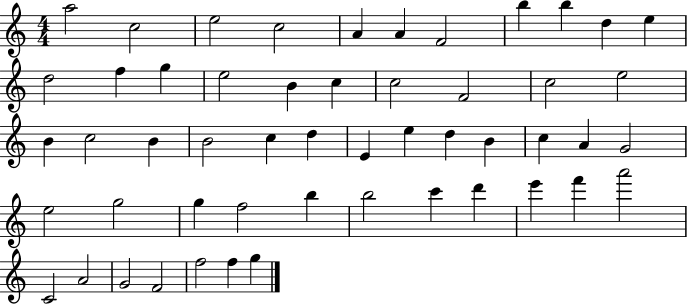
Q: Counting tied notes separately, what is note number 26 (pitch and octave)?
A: C5